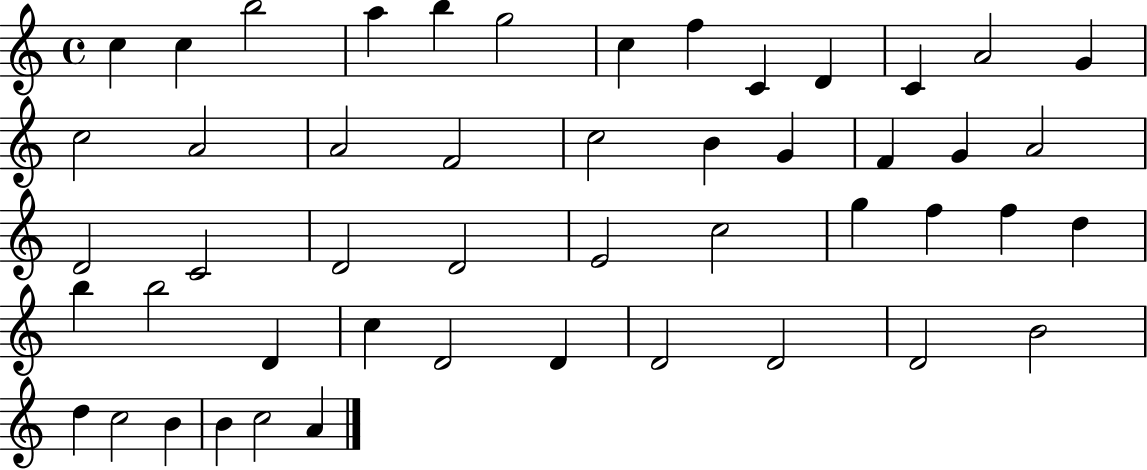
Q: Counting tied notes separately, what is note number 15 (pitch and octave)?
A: A4